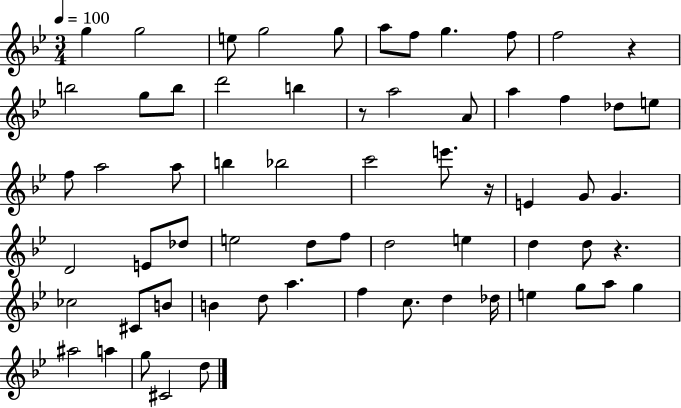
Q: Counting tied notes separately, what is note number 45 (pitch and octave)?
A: B4